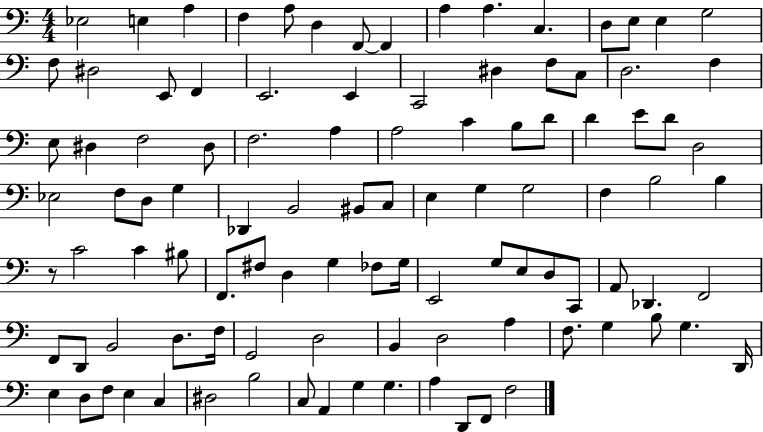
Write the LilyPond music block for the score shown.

{
  \clef bass
  \numericTimeSignature
  \time 4/4
  \key c \major
  ees2 e4 a4 | f4 a8 d4 f,8~ f,4 | a4 a4. c4. | d8 e8 e4 g2 | \break f8 dis2 e,8 f,4 | e,2. e,4 | c,2 dis4 f8 c8 | d2. f4 | \break e8 dis4 f2 dis8 | f2. a4 | a2 c'4 b8 d'8 | d'4 e'8 d'8 d2 | \break ees2 f8 d8 g4 | des,4 b,2 bis,8 c8 | e4 g4 g2 | f4 b2 b4 | \break r8 c'2 c'4 bis8 | f,8. fis8 d4 g4 fes8 g16 | e,2 g8 e8 d8 c,8 | a,8 des,4. f,2 | \break f,8 d,8 b,2 d8. f16 | g,2 d2 | b,4 d2 a4 | f8. g4 b8 g4. d,16 | \break e4 d8 f8 e4 c4 | dis2 b2 | c8 a,4 g4 g4. | a4 d,8 f,8 f2 | \break \bar "|."
}